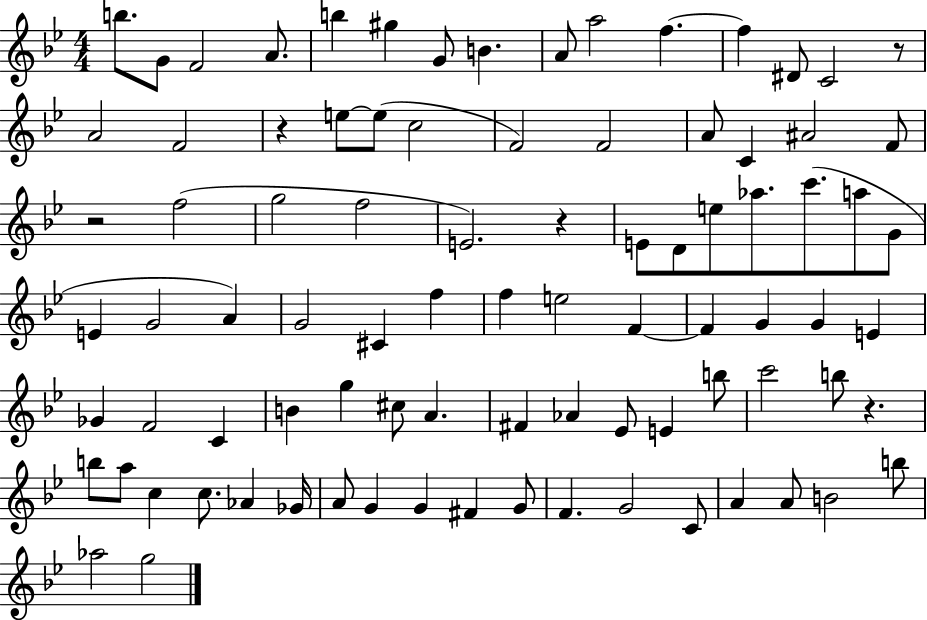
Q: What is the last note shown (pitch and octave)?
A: G5